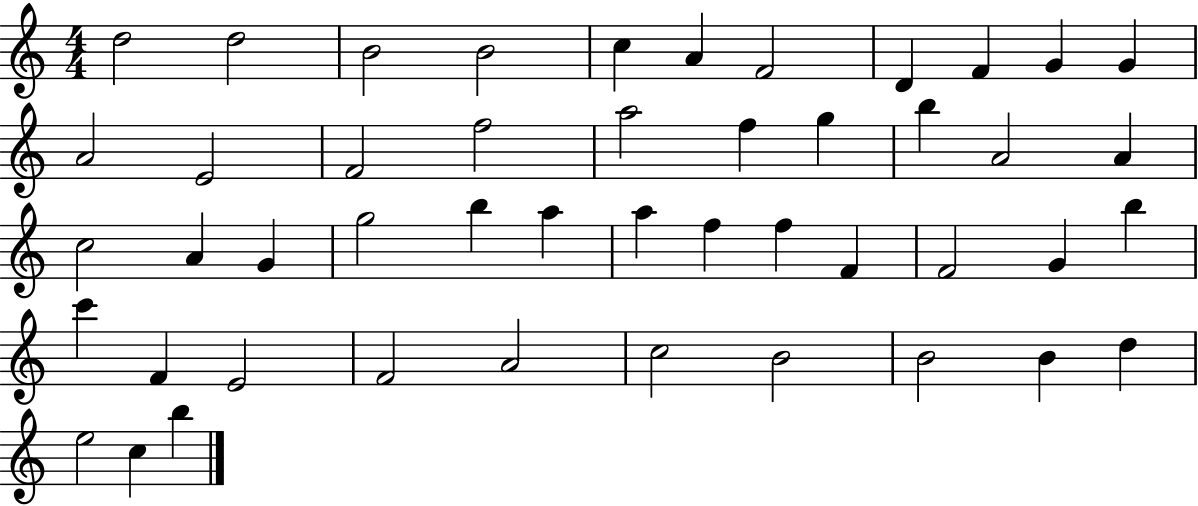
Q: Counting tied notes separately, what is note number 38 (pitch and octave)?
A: F4